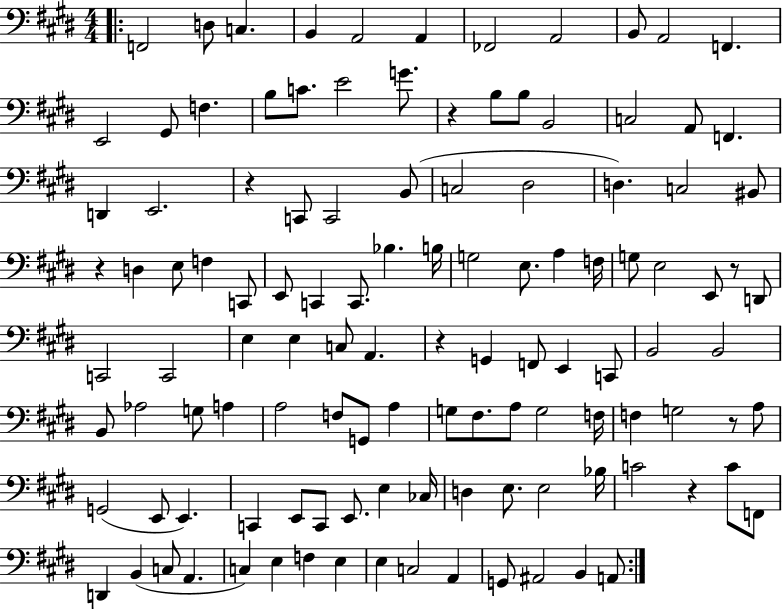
F2/h D3/e C3/q. B2/q A2/h A2/q Fb2/h A2/h B2/e A2/h F2/q. E2/h G#2/e F3/q. B3/e C4/e. E4/h G4/e. R/q B3/e B3/e B2/h C3/h A2/e F2/q. D2/q E2/h. R/q C2/e C2/h B2/e C3/h D#3/h D3/q. C3/h B#2/e R/q D3/q E3/e F3/q C2/e E2/e C2/q C2/e. Bb3/q. B3/s G3/h E3/e. A3/q F3/s G3/e E3/h E2/e R/e D2/e C2/h C2/h E3/q E3/q C3/e A2/q. R/q G2/q F2/e E2/q C2/e B2/h B2/h B2/e Ab3/h G3/e A3/q A3/h F3/e G2/e A3/q G3/e F#3/e. A3/e G3/h F3/s F3/q G3/h R/e A3/e G2/h E2/e E2/q. C2/q E2/e C2/e E2/e. E3/q Cb3/s D3/q E3/e. E3/h Bb3/s C4/h R/q C4/e F2/e D2/q B2/q C3/e A2/q. C3/q E3/q F3/q E3/q E3/q C3/h A2/q G2/e A#2/h B2/q A2/e